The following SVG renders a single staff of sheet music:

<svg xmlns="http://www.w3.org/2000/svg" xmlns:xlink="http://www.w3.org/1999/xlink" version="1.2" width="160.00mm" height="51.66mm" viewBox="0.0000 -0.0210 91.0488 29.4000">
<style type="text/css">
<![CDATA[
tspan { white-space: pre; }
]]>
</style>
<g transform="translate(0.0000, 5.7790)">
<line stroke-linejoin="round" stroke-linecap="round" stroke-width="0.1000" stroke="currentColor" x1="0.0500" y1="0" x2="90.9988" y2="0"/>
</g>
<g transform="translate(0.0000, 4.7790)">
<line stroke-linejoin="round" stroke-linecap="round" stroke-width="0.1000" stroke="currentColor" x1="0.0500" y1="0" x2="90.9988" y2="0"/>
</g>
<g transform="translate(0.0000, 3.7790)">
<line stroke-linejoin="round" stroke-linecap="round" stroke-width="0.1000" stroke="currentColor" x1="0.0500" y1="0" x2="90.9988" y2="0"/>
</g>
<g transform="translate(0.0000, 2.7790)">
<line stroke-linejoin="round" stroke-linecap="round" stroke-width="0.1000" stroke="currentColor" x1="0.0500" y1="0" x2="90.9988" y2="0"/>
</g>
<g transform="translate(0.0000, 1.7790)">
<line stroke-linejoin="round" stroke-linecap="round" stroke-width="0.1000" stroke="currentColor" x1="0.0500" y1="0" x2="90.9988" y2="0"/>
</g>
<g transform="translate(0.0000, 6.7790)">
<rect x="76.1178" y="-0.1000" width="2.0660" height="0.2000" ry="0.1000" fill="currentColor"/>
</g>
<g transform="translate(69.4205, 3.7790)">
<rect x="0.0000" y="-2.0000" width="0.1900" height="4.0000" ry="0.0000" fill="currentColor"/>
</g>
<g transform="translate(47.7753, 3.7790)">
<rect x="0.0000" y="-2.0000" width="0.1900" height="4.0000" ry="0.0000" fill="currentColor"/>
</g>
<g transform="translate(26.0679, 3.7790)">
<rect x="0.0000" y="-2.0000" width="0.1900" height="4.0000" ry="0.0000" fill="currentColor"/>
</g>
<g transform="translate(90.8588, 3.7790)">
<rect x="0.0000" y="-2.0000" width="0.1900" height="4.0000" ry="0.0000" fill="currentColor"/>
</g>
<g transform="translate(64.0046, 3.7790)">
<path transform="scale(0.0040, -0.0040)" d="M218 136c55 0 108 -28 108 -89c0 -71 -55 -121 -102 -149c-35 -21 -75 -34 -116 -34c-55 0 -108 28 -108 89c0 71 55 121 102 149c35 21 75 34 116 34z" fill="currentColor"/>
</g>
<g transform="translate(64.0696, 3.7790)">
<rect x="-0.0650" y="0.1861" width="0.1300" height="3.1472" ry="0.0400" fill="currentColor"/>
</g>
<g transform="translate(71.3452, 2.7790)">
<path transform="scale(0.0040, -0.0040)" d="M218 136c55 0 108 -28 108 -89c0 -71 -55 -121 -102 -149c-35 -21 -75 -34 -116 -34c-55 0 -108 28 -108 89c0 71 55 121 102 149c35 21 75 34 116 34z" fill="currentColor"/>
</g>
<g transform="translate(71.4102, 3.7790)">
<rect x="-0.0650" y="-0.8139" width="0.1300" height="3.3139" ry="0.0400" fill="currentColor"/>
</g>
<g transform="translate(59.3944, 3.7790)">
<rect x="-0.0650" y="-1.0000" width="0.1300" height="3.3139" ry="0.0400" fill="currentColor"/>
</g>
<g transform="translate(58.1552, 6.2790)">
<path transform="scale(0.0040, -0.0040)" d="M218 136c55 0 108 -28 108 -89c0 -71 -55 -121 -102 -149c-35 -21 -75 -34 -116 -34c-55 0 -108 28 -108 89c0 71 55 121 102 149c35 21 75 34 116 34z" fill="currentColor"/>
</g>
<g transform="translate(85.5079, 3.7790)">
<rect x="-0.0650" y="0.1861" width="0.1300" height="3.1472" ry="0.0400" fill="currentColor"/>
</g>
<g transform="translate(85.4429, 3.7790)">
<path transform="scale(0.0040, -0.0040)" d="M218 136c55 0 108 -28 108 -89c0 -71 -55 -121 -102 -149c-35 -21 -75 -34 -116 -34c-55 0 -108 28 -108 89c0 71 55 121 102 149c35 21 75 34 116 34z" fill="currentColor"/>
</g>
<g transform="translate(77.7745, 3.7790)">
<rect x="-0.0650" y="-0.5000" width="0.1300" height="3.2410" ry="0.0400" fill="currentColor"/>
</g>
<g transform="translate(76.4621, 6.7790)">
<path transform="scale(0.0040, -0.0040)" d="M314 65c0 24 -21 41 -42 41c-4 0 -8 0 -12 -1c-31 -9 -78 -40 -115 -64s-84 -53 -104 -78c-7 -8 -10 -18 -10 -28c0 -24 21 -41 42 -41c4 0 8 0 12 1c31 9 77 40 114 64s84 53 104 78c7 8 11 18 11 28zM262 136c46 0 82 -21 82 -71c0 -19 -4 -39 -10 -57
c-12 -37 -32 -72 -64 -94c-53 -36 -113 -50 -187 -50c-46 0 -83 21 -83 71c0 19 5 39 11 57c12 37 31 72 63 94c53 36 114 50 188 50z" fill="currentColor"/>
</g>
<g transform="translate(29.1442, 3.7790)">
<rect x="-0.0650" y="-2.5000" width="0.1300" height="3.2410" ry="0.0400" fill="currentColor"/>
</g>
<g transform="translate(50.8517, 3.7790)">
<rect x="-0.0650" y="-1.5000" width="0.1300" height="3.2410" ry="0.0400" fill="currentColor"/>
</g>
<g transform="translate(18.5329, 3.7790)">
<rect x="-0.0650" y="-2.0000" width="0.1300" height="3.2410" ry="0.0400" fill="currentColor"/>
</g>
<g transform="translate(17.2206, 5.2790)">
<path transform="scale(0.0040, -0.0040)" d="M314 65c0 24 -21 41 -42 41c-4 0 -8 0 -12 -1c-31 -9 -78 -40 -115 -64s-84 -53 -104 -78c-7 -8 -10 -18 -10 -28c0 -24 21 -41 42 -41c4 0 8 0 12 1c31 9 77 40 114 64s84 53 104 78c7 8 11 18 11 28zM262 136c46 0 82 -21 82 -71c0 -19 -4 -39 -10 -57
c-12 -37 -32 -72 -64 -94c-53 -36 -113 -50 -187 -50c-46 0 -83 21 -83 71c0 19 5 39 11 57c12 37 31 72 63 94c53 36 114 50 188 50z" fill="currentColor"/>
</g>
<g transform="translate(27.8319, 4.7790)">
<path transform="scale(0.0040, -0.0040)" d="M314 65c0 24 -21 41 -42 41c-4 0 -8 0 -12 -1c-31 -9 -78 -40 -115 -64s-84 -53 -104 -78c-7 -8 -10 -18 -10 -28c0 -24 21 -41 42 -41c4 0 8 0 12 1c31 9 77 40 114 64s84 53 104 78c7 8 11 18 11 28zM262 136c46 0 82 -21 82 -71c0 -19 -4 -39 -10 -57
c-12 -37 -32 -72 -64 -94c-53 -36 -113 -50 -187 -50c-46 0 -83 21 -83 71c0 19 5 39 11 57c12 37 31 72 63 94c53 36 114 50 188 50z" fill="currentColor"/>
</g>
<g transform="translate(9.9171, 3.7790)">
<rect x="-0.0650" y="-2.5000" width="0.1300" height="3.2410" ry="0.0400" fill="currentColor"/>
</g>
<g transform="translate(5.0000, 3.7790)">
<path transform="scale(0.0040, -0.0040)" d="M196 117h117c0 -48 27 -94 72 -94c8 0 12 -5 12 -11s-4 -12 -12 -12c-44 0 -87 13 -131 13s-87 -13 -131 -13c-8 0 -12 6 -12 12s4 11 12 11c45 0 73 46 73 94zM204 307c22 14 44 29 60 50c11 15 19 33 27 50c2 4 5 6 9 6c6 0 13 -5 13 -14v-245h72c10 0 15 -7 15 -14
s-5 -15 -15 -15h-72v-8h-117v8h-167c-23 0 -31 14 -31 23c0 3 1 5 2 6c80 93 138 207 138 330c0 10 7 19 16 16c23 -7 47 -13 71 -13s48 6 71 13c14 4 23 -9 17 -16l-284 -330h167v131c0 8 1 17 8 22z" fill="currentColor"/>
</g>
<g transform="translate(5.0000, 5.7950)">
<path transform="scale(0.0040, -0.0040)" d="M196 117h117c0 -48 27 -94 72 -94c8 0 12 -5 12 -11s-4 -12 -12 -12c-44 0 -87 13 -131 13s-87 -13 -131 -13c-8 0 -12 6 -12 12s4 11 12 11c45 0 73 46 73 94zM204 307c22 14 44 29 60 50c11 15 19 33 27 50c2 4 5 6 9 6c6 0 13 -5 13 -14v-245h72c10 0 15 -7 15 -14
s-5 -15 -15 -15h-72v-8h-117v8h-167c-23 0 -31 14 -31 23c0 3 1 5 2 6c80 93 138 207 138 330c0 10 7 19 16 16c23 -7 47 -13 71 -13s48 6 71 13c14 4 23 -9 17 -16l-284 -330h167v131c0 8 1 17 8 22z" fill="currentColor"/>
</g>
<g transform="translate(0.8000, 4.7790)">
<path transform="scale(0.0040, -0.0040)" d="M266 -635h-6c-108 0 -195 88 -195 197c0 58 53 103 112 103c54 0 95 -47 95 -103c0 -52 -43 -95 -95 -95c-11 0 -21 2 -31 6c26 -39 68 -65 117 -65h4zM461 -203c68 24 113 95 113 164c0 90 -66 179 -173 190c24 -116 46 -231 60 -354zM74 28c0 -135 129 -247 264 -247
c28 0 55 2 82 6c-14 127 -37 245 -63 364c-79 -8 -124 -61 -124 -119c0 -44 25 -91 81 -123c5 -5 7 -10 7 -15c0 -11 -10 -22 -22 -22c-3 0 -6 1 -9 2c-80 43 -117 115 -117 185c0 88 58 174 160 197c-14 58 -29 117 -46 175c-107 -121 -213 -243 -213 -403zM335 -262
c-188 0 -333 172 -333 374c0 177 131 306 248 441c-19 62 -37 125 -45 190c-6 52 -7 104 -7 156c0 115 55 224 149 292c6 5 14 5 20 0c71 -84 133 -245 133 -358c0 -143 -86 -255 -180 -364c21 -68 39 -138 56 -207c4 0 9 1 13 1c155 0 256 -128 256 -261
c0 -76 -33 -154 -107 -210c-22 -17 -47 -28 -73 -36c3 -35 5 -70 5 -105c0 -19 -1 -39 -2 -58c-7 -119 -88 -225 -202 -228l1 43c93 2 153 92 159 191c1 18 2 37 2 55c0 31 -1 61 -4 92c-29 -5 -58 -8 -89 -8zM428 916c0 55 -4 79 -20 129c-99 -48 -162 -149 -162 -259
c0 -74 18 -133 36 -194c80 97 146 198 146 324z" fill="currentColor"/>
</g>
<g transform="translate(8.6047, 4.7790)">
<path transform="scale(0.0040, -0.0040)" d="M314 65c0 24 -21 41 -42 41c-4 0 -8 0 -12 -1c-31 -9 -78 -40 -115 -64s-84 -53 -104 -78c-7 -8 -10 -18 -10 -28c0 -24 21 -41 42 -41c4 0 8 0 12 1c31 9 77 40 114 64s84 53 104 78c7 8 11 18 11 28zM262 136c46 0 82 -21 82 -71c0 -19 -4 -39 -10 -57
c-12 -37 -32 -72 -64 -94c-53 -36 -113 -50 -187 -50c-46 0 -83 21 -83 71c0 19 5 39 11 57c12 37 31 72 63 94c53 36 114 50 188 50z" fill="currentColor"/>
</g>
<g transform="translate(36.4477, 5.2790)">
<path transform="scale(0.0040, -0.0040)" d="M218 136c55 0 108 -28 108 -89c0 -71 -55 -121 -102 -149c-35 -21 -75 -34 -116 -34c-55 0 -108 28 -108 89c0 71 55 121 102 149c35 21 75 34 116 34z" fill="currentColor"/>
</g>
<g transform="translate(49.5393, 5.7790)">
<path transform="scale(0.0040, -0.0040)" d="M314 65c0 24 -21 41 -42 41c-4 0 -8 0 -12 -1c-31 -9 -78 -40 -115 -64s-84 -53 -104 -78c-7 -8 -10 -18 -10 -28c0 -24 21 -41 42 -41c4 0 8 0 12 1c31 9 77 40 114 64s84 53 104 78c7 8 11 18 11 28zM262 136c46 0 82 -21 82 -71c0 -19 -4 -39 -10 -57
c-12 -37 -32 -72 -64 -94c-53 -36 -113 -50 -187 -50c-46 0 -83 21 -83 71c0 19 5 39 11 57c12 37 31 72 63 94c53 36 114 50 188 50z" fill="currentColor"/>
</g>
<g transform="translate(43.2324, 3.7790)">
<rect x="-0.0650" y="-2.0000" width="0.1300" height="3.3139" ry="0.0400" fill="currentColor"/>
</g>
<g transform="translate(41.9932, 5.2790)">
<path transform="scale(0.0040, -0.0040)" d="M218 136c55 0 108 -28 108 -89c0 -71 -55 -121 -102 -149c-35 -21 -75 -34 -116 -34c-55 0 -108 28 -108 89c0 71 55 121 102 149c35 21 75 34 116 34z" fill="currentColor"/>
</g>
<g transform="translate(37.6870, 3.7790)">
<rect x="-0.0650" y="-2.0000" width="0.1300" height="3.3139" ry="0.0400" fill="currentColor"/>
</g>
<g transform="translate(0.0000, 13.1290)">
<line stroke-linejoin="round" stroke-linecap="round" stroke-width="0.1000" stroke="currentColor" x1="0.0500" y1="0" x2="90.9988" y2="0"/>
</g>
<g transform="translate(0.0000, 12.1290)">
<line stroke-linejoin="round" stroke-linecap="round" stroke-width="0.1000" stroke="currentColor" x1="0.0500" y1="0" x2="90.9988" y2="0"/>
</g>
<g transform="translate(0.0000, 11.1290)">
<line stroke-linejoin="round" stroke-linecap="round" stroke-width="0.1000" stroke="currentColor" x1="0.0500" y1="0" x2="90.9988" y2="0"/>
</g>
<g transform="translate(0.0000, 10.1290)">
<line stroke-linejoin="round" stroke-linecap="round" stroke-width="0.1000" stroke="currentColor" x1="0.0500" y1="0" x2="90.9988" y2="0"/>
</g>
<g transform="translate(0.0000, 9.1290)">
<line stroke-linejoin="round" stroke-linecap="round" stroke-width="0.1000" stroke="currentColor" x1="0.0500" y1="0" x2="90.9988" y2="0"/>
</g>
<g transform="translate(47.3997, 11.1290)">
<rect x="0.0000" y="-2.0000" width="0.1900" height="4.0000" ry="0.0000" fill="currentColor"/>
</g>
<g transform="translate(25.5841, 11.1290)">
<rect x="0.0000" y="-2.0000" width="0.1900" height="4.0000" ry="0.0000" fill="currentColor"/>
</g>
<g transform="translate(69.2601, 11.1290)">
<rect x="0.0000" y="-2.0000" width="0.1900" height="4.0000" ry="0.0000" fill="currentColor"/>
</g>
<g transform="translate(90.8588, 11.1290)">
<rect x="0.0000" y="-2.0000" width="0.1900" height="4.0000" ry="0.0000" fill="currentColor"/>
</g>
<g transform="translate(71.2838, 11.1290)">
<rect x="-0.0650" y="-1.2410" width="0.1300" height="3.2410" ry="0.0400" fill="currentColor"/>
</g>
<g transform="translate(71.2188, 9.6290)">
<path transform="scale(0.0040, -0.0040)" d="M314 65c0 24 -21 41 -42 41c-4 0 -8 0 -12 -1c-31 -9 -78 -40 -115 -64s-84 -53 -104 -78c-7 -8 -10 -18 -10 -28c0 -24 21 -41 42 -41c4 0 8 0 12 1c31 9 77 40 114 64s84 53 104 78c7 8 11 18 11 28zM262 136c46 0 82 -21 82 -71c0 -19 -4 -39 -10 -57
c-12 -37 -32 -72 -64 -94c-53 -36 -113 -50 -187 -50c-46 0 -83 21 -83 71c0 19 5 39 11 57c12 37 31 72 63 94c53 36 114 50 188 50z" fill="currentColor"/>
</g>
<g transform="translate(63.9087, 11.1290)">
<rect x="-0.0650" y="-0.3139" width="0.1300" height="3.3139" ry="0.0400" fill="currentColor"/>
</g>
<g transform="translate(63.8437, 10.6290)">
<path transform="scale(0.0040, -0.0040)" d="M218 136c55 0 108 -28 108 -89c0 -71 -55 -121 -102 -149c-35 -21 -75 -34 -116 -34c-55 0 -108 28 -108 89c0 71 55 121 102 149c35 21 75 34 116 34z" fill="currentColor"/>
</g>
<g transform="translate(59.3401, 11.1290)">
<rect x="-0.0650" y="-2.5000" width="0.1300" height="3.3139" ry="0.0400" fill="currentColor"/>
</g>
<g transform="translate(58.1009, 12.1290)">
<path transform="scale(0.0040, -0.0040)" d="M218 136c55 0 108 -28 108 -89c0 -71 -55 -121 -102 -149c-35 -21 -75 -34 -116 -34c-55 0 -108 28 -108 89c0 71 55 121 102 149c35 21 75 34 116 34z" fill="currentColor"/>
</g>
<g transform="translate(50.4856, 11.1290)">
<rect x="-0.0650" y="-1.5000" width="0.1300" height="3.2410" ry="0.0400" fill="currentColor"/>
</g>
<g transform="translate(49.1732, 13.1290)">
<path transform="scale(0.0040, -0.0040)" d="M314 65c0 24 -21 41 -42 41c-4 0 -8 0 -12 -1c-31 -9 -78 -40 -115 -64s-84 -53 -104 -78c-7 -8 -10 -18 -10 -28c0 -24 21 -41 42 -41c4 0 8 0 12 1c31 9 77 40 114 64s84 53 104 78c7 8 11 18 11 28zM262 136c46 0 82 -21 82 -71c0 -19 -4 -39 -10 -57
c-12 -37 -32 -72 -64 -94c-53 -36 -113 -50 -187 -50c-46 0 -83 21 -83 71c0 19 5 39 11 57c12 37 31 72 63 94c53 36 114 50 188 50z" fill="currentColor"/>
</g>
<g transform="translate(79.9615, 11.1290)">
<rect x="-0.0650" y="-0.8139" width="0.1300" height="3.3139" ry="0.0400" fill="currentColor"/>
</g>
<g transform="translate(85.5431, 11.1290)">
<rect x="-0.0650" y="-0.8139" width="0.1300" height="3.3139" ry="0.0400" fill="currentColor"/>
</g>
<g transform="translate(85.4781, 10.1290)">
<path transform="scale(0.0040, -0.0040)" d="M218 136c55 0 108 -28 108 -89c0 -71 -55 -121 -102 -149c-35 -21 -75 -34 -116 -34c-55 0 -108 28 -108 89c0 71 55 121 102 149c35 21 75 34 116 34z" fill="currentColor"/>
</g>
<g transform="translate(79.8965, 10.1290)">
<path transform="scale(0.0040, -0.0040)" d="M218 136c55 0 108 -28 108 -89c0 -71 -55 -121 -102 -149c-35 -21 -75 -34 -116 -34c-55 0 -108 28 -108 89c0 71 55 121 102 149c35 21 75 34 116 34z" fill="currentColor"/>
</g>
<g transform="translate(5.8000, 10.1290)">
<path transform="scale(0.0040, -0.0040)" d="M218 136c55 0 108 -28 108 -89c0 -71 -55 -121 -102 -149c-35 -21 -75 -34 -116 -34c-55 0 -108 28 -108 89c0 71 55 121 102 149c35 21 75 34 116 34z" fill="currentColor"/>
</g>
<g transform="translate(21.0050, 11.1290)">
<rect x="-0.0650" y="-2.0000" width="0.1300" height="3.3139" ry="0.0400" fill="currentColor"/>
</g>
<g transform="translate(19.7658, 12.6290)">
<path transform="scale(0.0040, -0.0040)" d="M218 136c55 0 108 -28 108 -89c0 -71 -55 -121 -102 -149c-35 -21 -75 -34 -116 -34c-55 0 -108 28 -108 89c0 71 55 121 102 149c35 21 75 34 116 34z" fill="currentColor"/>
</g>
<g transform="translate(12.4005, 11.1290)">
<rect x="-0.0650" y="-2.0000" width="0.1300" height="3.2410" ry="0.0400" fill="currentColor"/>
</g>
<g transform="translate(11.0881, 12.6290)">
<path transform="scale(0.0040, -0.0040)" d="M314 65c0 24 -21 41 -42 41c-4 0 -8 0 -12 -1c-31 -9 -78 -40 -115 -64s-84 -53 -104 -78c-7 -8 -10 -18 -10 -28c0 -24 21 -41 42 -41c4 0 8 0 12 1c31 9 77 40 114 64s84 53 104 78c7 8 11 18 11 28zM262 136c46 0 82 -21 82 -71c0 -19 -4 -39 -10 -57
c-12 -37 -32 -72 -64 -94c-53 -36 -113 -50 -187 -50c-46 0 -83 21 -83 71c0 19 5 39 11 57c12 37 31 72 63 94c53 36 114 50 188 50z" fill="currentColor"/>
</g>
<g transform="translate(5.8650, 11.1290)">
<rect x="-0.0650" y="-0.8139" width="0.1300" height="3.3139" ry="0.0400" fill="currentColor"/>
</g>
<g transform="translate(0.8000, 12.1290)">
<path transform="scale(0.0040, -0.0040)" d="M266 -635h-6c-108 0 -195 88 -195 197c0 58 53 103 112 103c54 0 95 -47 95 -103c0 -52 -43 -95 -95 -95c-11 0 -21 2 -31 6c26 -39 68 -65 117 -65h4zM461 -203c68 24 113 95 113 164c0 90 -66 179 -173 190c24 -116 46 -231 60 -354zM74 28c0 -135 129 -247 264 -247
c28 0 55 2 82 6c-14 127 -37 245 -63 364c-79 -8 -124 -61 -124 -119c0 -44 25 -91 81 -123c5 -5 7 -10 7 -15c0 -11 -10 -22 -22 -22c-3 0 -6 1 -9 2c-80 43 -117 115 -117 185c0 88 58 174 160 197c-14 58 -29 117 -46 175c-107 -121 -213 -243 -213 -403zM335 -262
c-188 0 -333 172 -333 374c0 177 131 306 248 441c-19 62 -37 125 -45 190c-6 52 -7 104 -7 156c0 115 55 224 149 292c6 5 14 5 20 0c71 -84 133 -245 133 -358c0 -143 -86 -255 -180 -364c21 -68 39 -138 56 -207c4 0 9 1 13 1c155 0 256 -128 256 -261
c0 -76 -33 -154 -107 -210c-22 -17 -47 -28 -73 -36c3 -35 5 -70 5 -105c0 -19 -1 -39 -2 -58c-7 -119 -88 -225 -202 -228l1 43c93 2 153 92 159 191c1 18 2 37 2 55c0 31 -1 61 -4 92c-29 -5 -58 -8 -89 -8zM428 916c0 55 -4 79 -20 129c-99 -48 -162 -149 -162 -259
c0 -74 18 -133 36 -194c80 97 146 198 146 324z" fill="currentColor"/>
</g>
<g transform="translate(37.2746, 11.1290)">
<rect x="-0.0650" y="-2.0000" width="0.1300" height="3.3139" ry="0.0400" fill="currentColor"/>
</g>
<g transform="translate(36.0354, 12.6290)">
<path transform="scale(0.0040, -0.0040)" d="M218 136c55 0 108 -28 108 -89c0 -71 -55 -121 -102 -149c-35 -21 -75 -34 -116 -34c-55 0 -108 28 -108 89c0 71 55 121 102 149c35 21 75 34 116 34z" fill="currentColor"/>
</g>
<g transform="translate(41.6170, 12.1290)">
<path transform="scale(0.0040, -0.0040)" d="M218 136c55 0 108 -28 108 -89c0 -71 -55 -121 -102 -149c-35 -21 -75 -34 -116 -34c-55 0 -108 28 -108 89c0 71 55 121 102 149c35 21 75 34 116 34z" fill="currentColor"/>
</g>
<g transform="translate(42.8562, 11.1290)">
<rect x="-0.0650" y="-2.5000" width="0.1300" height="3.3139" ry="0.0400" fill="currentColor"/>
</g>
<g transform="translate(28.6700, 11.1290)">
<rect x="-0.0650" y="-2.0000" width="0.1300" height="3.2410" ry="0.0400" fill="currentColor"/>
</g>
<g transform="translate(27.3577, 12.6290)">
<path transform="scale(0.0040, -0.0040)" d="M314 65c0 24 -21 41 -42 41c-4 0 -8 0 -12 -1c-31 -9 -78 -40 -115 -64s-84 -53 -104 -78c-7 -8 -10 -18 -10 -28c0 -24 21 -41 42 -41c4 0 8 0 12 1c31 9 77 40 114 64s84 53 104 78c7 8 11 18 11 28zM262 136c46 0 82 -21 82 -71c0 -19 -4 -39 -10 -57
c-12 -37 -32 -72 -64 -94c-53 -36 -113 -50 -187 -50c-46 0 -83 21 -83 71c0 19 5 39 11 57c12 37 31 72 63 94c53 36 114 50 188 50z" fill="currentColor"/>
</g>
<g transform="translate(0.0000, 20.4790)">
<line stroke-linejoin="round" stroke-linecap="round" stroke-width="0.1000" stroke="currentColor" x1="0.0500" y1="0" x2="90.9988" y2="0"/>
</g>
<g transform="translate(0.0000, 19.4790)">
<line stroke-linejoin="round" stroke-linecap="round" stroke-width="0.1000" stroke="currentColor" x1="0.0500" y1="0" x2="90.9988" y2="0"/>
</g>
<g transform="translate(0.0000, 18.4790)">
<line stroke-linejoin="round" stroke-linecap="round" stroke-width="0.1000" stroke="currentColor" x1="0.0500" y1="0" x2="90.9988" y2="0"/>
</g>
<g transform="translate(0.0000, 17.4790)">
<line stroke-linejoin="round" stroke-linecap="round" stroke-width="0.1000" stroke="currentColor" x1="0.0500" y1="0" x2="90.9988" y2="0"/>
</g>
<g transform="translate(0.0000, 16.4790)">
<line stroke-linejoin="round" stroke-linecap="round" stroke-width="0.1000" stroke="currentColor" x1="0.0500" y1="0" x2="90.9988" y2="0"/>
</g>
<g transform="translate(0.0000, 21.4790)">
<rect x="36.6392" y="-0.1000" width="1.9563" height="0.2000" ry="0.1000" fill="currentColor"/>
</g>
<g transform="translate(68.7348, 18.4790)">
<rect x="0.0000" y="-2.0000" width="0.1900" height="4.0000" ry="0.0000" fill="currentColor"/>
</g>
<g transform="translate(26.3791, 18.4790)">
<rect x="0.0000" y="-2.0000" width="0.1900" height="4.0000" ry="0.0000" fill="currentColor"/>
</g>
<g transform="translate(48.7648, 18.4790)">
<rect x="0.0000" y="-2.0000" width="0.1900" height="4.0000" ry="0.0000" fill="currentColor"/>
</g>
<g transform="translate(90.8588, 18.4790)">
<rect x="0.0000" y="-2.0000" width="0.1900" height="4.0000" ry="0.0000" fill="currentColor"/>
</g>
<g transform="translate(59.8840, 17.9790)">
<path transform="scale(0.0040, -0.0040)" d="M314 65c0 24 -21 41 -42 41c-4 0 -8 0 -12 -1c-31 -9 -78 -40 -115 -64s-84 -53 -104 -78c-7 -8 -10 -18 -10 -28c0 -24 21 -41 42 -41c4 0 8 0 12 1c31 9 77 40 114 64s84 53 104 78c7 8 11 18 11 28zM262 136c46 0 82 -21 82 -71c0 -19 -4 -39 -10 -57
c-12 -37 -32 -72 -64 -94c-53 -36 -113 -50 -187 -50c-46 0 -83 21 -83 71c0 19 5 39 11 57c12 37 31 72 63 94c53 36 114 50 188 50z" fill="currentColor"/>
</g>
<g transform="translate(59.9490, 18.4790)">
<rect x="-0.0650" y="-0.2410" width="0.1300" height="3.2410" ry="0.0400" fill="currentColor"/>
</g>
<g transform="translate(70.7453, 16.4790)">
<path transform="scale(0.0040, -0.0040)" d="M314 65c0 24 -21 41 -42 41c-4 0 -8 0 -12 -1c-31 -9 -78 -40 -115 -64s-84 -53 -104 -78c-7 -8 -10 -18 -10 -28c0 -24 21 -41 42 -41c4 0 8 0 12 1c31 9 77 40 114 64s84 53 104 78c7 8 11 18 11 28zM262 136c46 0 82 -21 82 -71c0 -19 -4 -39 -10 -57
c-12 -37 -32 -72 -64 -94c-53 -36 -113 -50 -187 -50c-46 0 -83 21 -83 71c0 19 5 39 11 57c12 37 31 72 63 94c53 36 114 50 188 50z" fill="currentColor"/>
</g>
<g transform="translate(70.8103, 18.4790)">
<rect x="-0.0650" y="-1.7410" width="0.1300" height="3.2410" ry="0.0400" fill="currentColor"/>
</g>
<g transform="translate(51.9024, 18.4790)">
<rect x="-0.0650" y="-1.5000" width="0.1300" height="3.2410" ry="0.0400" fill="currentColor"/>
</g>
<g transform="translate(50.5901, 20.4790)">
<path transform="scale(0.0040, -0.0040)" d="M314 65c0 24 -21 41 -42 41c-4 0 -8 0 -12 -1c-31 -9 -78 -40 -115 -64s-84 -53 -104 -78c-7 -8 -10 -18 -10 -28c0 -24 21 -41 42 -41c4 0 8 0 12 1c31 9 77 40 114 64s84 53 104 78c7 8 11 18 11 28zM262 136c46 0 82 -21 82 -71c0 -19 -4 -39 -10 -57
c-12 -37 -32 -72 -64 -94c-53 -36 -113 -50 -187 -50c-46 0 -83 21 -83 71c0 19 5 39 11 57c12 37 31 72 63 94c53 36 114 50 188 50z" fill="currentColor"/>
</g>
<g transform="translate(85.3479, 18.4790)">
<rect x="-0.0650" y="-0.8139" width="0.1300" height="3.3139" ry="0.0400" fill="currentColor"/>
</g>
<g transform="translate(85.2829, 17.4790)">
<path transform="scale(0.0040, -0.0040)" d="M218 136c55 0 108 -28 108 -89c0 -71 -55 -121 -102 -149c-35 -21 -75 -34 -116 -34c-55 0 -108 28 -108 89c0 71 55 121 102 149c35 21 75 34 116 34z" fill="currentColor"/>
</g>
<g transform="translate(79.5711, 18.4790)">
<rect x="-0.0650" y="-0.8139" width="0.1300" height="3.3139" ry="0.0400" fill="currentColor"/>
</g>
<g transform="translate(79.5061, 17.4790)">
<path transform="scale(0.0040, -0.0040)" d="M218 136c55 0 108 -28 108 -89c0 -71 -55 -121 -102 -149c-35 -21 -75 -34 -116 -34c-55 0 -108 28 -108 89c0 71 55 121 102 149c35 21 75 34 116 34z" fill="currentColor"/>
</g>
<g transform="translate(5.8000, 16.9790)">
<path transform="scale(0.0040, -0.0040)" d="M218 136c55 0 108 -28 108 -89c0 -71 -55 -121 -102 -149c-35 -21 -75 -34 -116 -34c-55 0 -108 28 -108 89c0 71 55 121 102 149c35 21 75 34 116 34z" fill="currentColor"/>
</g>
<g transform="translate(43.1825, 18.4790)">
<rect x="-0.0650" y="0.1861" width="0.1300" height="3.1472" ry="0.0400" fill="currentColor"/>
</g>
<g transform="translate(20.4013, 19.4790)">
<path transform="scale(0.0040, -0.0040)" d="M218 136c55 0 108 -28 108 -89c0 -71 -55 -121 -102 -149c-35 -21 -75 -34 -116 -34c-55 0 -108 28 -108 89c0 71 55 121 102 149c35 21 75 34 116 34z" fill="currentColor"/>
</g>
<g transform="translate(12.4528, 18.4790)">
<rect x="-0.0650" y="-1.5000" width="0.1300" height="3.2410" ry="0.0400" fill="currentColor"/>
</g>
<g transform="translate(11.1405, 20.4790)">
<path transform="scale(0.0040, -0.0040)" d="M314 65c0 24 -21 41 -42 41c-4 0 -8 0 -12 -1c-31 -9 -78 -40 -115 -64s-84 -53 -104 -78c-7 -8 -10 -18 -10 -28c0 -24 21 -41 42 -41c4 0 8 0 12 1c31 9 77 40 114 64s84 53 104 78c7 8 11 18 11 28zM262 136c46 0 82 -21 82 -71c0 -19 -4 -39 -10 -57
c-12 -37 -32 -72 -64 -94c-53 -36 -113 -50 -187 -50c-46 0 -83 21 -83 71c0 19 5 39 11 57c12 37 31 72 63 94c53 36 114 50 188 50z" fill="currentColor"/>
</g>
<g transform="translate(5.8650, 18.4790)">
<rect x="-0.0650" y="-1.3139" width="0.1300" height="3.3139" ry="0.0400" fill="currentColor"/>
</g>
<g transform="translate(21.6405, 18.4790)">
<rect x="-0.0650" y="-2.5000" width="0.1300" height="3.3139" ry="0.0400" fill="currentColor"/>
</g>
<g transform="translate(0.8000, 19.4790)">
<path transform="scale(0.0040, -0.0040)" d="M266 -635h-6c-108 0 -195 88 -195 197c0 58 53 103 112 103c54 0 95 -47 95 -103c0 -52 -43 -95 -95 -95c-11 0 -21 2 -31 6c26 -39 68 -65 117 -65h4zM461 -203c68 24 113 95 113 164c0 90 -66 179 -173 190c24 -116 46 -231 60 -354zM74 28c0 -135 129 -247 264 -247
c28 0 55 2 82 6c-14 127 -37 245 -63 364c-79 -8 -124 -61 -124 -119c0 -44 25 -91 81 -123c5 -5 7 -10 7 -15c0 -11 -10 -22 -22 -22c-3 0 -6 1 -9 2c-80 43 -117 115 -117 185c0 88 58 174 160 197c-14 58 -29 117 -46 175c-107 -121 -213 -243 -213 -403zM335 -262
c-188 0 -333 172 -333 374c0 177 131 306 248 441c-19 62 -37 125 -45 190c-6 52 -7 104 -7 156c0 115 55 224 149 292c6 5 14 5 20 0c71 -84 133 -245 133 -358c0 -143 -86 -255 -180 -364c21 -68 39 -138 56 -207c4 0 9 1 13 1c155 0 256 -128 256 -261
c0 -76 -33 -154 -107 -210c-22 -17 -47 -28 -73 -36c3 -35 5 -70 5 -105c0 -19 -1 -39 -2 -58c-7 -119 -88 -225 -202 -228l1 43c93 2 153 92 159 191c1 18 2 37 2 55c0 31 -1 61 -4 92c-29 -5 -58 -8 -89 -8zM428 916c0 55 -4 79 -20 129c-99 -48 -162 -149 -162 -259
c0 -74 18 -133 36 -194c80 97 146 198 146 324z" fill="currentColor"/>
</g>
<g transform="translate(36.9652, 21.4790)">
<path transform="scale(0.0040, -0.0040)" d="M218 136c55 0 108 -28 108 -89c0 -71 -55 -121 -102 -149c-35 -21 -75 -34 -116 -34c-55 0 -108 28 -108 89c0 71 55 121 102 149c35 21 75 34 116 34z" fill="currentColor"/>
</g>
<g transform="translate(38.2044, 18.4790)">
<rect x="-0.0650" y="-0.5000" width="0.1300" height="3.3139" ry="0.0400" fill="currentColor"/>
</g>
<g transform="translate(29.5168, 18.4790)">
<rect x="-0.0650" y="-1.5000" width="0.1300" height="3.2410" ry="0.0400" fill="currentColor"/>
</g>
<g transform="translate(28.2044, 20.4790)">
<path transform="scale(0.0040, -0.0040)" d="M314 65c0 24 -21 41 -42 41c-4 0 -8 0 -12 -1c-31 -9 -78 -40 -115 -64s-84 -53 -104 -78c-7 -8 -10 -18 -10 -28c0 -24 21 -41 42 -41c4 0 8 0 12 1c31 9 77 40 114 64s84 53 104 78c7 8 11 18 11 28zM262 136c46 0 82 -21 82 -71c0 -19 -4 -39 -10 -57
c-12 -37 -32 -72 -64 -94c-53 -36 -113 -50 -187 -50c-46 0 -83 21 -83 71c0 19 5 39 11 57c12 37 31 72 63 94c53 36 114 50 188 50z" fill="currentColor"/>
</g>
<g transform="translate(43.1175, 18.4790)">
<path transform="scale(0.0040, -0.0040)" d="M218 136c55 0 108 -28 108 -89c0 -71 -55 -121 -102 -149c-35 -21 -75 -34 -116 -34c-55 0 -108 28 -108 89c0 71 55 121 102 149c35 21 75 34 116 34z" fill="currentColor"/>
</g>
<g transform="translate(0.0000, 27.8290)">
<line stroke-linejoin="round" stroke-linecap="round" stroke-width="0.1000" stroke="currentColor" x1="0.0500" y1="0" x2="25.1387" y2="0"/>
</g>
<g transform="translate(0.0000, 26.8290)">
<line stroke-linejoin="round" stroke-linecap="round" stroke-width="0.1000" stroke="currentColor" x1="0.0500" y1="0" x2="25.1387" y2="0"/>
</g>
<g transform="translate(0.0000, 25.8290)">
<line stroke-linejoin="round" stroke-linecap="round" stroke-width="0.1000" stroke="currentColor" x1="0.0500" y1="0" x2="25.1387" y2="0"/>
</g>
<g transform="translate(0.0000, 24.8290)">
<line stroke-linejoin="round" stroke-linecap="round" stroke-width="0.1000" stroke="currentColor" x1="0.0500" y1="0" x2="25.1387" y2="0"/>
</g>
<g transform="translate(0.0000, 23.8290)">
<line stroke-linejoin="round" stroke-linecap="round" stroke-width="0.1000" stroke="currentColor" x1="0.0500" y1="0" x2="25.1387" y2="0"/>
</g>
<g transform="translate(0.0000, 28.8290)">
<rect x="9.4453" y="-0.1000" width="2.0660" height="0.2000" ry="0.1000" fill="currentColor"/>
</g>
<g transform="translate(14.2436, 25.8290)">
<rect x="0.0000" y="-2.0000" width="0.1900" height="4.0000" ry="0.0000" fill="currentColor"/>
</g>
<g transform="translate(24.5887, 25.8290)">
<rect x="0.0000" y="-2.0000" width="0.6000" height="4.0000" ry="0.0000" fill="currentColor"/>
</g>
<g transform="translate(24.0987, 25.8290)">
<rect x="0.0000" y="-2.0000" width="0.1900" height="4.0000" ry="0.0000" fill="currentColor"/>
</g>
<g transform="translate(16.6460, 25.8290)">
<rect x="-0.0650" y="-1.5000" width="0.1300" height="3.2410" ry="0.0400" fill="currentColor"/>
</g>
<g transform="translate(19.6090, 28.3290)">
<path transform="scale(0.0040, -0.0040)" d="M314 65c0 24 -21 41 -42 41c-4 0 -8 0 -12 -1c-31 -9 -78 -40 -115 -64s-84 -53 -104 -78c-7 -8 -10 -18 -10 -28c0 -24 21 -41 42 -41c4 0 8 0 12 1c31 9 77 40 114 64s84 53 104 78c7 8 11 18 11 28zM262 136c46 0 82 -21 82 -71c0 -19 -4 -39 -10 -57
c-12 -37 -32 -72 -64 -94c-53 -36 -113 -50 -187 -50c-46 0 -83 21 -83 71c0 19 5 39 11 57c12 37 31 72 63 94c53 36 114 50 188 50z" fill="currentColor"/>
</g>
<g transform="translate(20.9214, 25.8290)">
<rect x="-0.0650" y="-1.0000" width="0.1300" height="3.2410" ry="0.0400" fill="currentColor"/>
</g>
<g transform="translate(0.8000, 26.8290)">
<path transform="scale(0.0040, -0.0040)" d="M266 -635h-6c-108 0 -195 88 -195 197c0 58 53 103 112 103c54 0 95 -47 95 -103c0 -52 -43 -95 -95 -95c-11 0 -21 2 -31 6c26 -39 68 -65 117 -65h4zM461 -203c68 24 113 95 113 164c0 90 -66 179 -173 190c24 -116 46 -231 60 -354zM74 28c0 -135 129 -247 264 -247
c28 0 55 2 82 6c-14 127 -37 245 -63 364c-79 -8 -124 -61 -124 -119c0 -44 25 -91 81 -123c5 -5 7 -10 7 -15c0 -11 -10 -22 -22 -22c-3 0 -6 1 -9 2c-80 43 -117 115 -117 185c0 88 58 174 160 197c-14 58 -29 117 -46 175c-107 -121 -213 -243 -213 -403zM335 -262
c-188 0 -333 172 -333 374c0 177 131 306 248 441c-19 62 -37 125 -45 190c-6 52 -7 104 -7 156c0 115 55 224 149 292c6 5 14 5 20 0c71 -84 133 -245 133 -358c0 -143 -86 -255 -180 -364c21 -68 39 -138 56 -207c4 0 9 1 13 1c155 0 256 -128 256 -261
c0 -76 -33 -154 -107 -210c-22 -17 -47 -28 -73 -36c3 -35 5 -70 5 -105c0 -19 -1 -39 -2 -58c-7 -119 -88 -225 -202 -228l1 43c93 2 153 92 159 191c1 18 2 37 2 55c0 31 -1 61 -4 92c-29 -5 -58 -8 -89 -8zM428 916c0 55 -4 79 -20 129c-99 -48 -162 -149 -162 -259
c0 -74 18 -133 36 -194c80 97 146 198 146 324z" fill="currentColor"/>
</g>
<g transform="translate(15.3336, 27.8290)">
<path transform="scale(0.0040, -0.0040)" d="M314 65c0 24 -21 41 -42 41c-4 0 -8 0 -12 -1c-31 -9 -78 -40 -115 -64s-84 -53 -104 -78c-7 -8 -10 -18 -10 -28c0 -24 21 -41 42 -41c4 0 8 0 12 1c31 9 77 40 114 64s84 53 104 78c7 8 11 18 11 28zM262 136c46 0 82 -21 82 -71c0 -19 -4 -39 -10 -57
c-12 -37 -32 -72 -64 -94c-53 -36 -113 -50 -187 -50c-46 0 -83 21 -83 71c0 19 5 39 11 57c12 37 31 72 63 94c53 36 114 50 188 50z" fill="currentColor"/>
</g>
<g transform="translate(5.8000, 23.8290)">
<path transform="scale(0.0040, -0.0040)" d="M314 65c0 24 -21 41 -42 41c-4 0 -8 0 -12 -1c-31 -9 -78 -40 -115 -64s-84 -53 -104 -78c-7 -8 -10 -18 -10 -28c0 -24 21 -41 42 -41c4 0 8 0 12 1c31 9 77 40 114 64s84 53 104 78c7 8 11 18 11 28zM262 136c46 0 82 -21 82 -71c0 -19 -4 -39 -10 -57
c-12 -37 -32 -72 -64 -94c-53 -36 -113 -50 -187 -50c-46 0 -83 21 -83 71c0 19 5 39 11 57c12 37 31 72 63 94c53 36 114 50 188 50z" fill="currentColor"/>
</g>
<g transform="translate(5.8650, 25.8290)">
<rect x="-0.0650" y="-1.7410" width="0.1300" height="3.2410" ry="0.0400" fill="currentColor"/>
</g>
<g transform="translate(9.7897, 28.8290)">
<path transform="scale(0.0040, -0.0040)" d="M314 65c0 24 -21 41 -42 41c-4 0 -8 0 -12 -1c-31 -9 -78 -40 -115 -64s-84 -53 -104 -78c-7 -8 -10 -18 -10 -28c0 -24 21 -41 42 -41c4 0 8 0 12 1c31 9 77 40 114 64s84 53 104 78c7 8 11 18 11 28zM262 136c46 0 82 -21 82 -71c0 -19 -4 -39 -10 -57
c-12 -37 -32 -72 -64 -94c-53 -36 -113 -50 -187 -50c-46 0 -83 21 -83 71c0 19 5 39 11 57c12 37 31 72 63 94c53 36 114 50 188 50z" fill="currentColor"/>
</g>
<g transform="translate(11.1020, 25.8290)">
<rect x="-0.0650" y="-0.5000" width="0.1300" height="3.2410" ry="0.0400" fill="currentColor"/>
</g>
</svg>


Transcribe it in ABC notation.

X:1
T:
M:4/4
L:1/8
K:C
G4 F4 | G4 F2 F2 | E4 D2 B2 | d2 C4 B2 |
d2 F4 F2 | F4 F2 G2 | E4 G2 c2 | e4 d2 d2 |
e2 E4 G2 | E4 C2 B2 | E4 c4 | f4 d2 d2 |
f4 C4 | E4 D4 |]